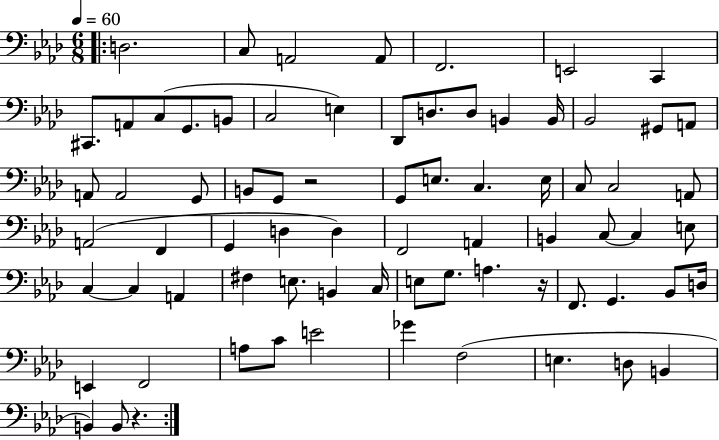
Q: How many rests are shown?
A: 3